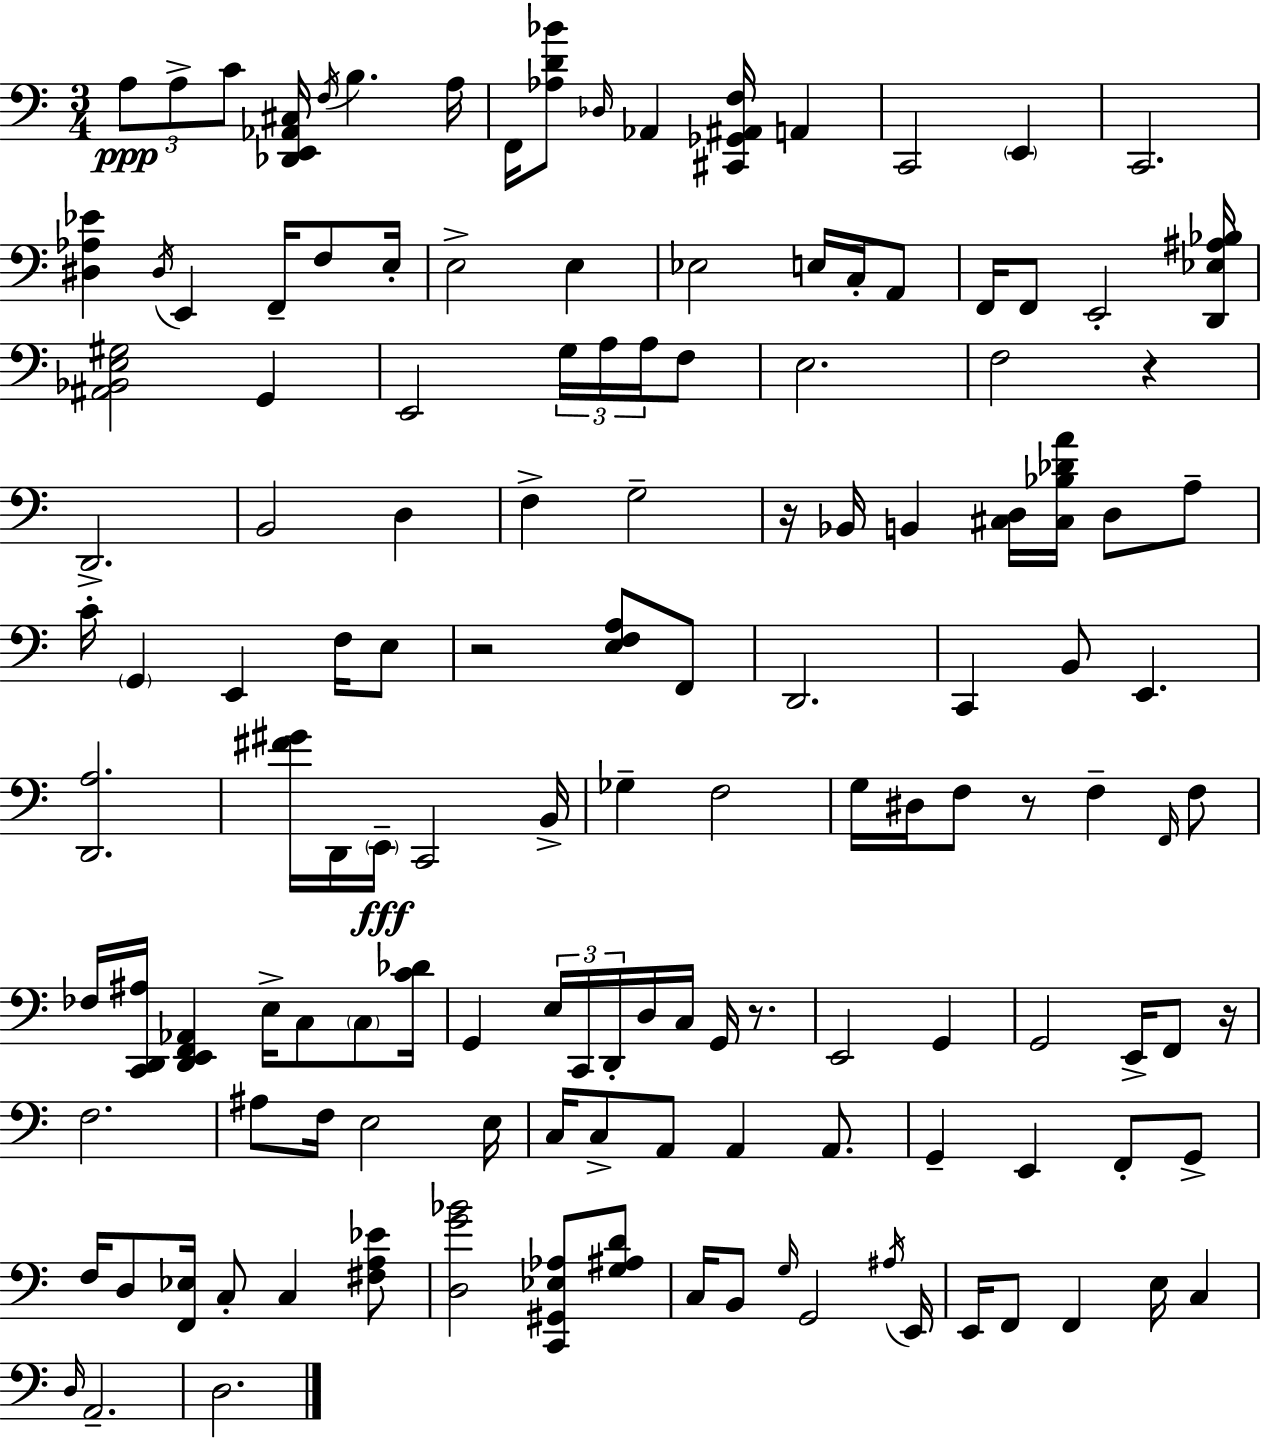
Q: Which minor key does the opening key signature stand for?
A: A minor